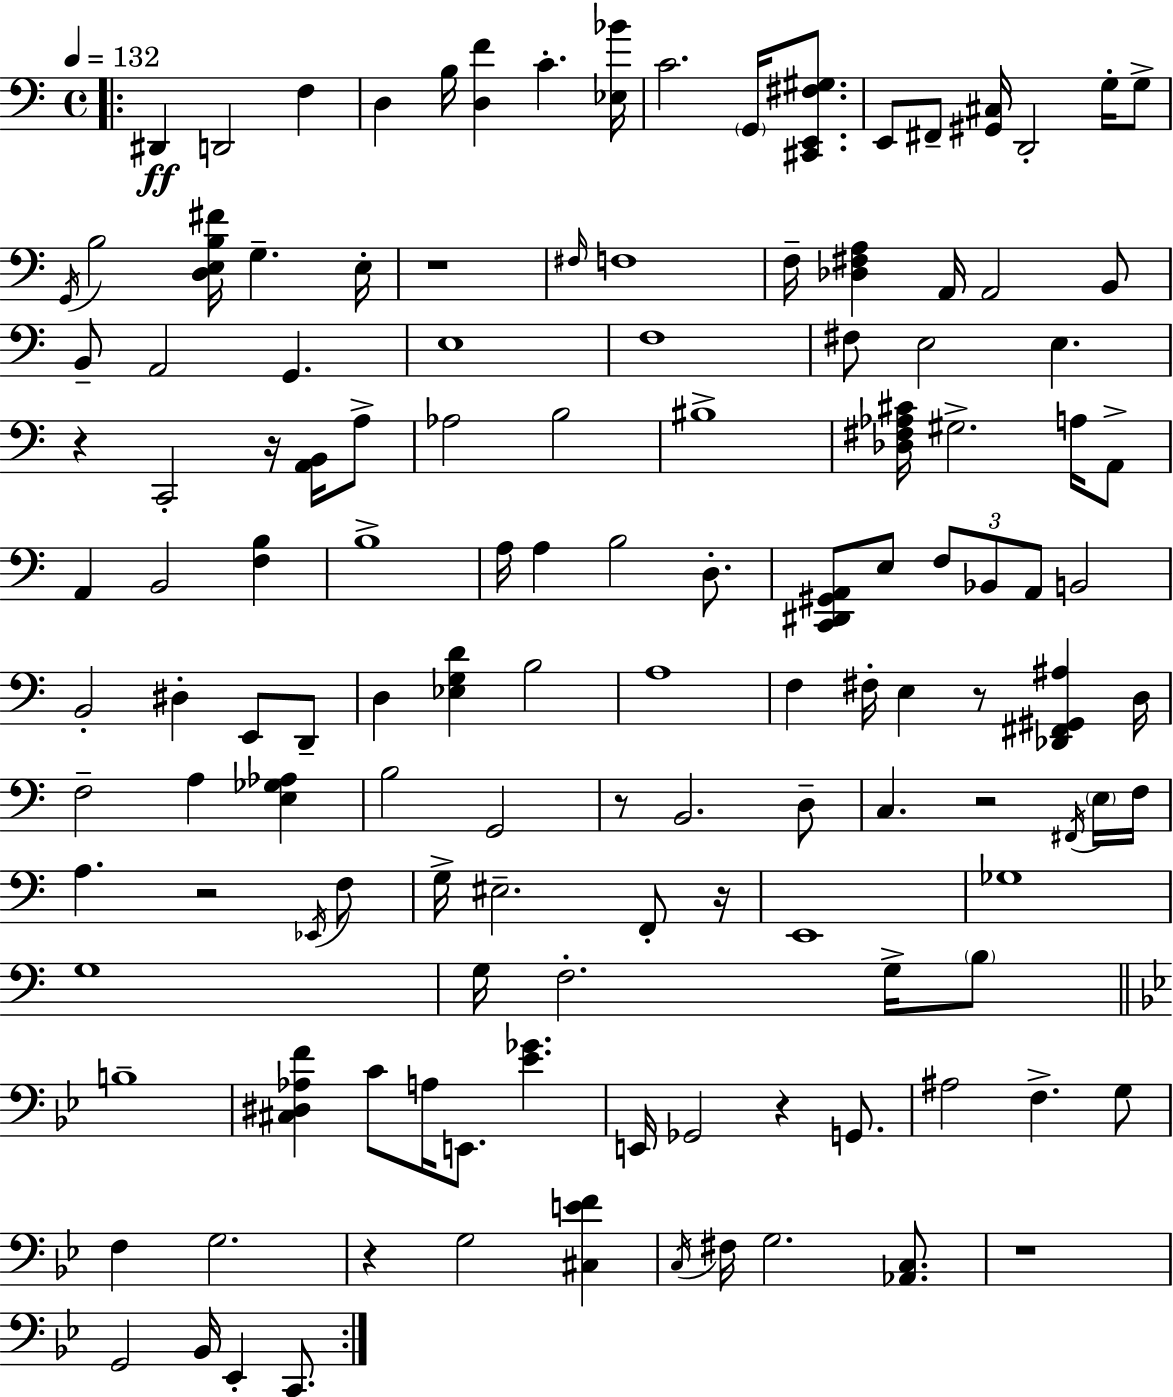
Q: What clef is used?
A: bass